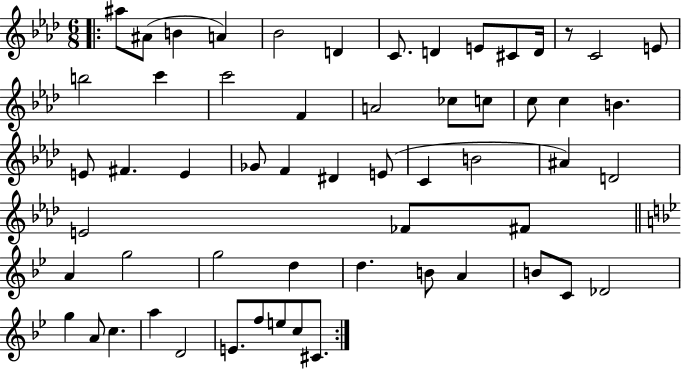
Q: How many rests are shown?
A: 1